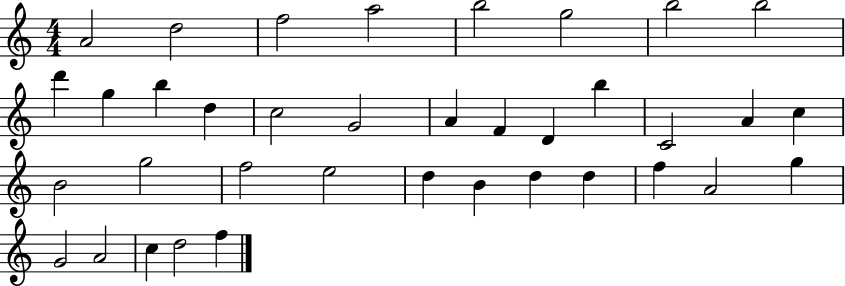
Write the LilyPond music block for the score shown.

{
  \clef treble
  \numericTimeSignature
  \time 4/4
  \key c \major
  a'2 d''2 | f''2 a''2 | b''2 g''2 | b''2 b''2 | \break d'''4 g''4 b''4 d''4 | c''2 g'2 | a'4 f'4 d'4 b''4 | c'2 a'4 c''4 | \break b'2 g''2 | f''2 e''2 | d''4 b'4 d''4 d''4 | f''4 a'2 g''4 | \break g'2 a'2 | c''4 d''2 f''4 | \bar "|."
}